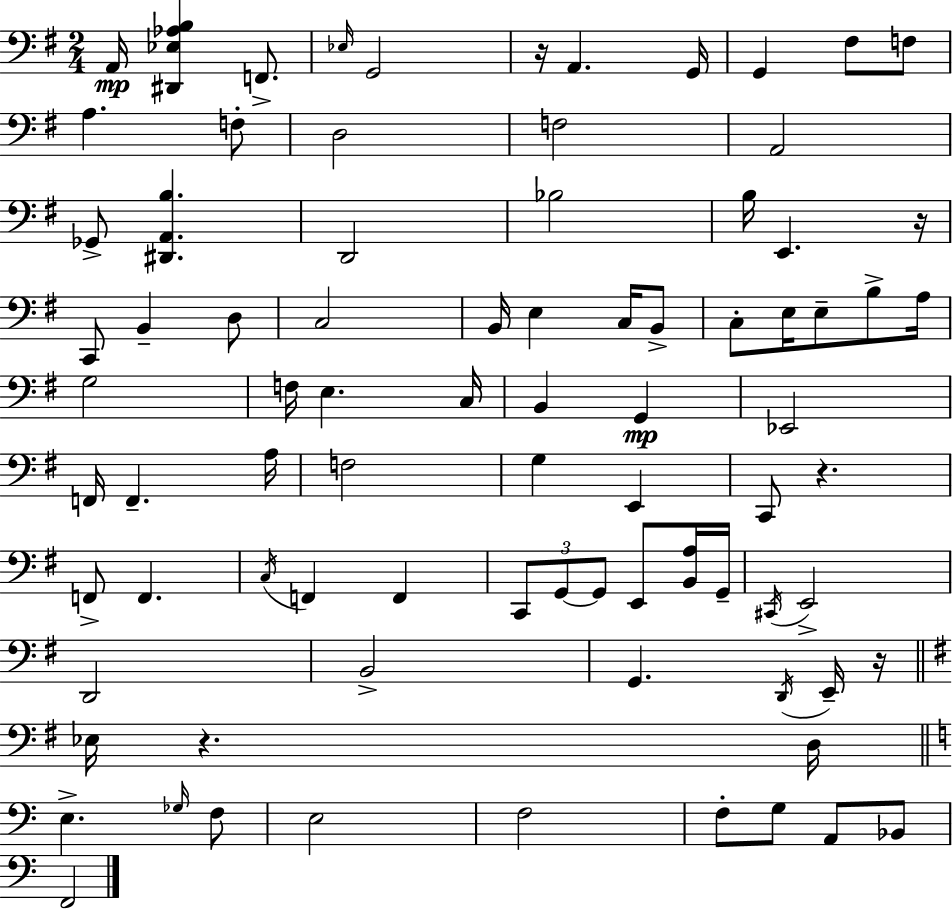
X:1
T:
M:2/4
L:1/8
K:G clef=bass
!mp!A,,/2 [^D,,_E,_A,B,]2 !accent!=F,,3/2 | {_E,/2} G,,4 | z/2 A,,3 G,,/2 | G,,2 F, =F, |
A,3 .=F, | D,4 | =F,4 | A,,4 |
!accent!_G,, [^D,,A,,B,]3 | D,,4 | _B,4 | B,/2 E,,3 z/2 |
C,, !tenuto!B,,2 D, | C,4 | B,,/2 E,2 C,/2 !accent!B,, | .C, E,/2 !tenuto!E, !accent!B, A,/2 |
G,4 | =F,/2 E,3 C,/2 | B,,2 !mp!G,,2 | _E,,4 |
=F,,/2 !tenuto!=F,,3 A,/2 | =F,4 | G,2 E,,2 | C,, z3 |
!accent!=F,, =F,,3 | {/C,/2} =F,,2 =F,,2 | (3C,, G,,- G,, E,, [B,,A,]/2 !tenuto!G,,/2 | {/^C,,/2} !accent!E,,4 |
D,,4 | !accent!B,,4 | G,,3 {/D,,/2} !tenuto!E,,/2 z/2 ||
K:Em clef=bass
_E,/2 z3 D,/2 ||
K:C clef=bass
!accent!E,3 {_G,/2} F, | E,4 | F,4 | .F, G, A,, _B,, |
F,,4 |]